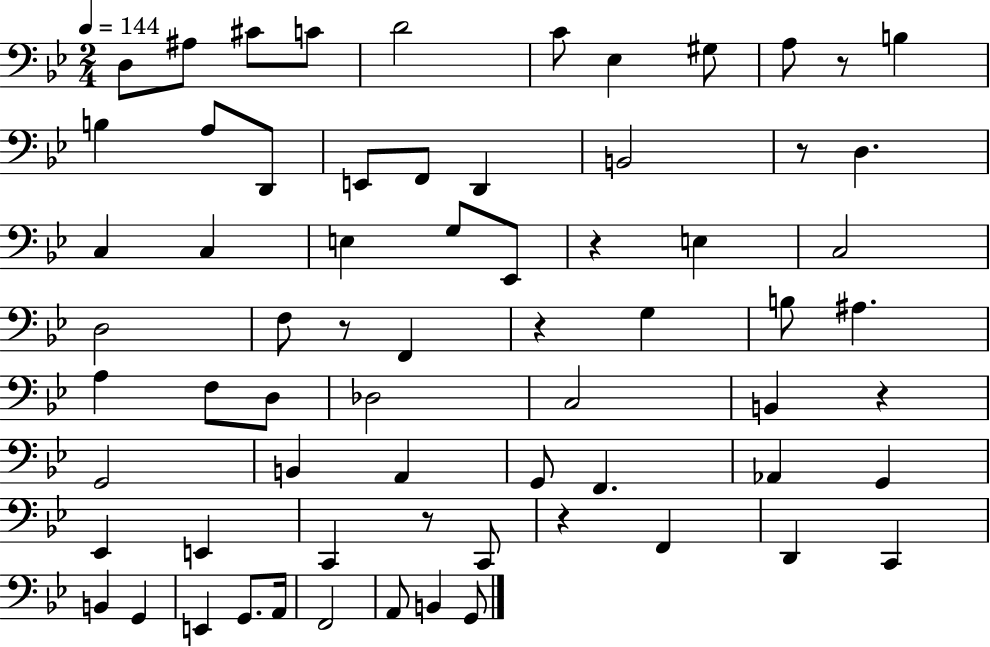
X:1
T:
M:2/4
L:1/8
Q:1/4=144
K:Bb clef=bass
D, ^A, ^C =C | D4 | C E,2 ^G, | A, z =B,2 |
=B,2 A, D,, | =E,, F,, D,,2 | =B,,4 | z D,3 |
C,2 C,2 | =E,2 G, _E,, | z2 =E,2 | C,4 |
D,4 | F, z F,,2 | z2 G,2 | =B, ^A,3 |
A,2 F, D, | _D,4 | C,4 | =B,,2 z2 |
G,,4 | =B,,2 A,,2 | G,, F,,3 | _A,,2 G,,2 |
E,,2 =E,,2 | C,,2 z C,, | z2 F,,2 | D,,2 C,,2 |
=B,,2 G,,2 | =E,,2 G,,3/2 A,,/2 | F,,4 | A,, =B,,2 G,, |]